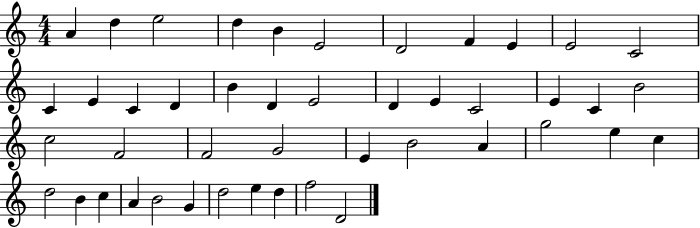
{
  \clef treble
  \numericTimeSignature
  \time 4/4
  \key c \major
  a'4 d''4 e''2 | d''4 b'4 e'2 | d'2 f'4 e'4 | e'2 c'2 | \break c'4 e'4 c'4 d'4 | b'4 d'4 e'2 | d'4 e'4 c'2 | e'4 c'4 b'2 | \break c''2 f'2 | f'2 g'2 | e'4 b'2 a'4 | g''2 e''4 c''4 | \break d''2 b'4 c''4 | a'4 b'2 g'4 | d''2 e''4 d''4 | f''2 d'2 | \break \bar "|."
}